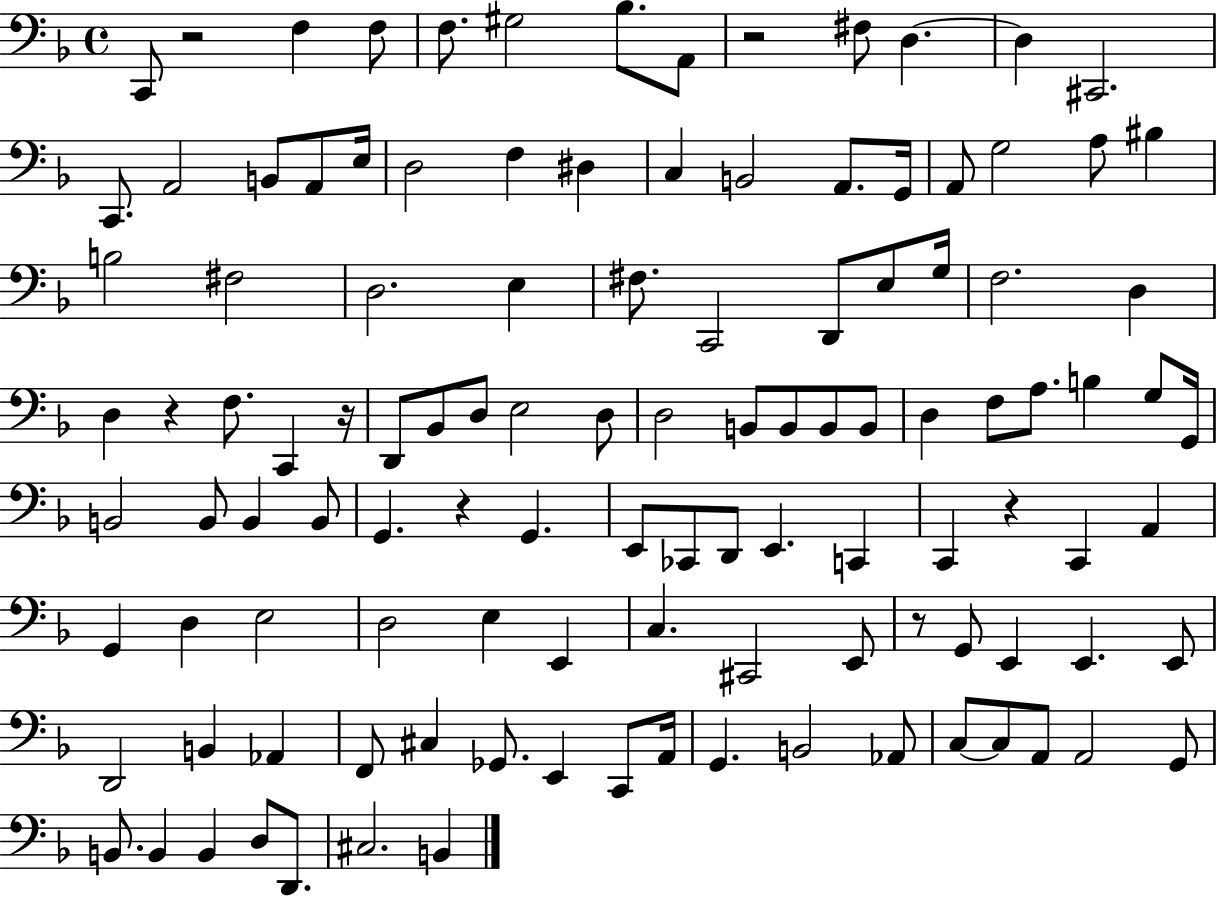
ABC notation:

X:1
T:
M:C
L:1/8
K:F clef=bass
C,, z4 F,2 F, | F,3/2 ^G,4 B,3/2 A,, | z4 ^F, D,3- | D,2 ^C,,6 |
C,,3/2 A,,4 =B,, A,, E,/2 | D,4 F,2 ^D,2 | C,2 =B,,4 A,,3/2 G,,/2 | A,, G,4 A, ^B,2 |
=B,4 ^F,4 | D,6 E,2 | ^F,3/2 C,,4 D,, E, G,/2 | F,6 D,2 |
D,2 z2 F,3/2 C,,2 z/2 | D,, B,, D, E,4 D, | D,4 =B,, =B,, =B,, =B,, | D,2 F, A,3/2 =B,2 G, G,,/2 |
=B,,4 =B,, =B,,2 =B,, | G,,3 z2 G,,3 | E,, _C,, D,, E,,3 =C,,2 | C,,2 z2 C,,2 A,,2 |
G,,2 D,2 E,4 | D,4 E,2 E,,2 | C,3 ^C,,4 E,, | z G,, E,,2 E,,3 E,, |
D,,4 =B,,2 _A,,2 | F,, ^C,2 _G,,3/2 E,,2 =C,, A,,/2 | G,,3 =B,,4 _A,, | C,- C, A,, A,,4 G,, |
=B,,3/2 =B,,2 =B,,2 D, D,,3/2 | ^C,6 =B,,2 |]